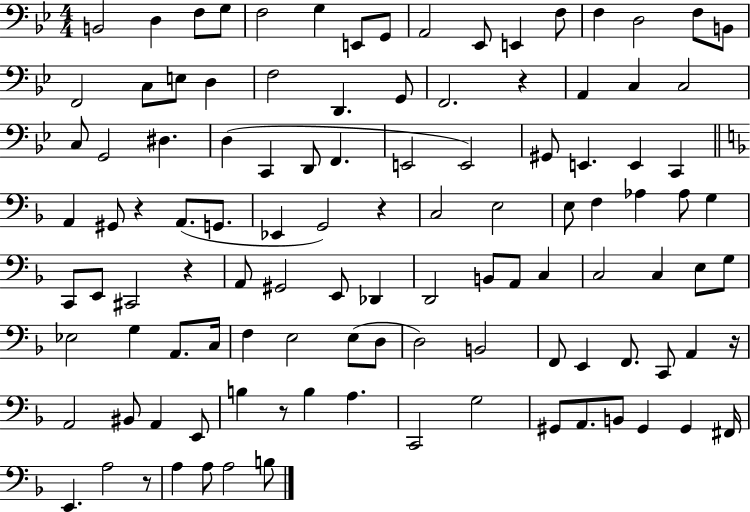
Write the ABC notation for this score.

X:1
T:
M:4/4
L:1/8
K:Bb clef=bass
=B,,4 D,2 F, G, | F,4 G,2 =E,, G,, | A,,4 E,, =E,,2 F, | F,2 D,4 F, =B,, |
F,,4 C, =E, D,2 | F,4 D,,3 G,, | F,,6 z2 | A,,2 C,2 C,4 |
C, G,,4 ^D,3 | (D,2 C,,2 D,, F,,3 | =E,,4 =E,,4) | ^G,, =E,,3 =E,,2 C,,2 ||
K:Dm clef=bass
A,,2 ^G,, z2 (A,,3/2 =G,,3/2 | _E,,2 G,,4) z2 | C,4 E,4 | E, F,2 _A,2 _A, G,2 |
C,, E,, ^C,,4 z2 | A,, ^G,,4 E,, _D,,2 | D,,4 =B,, A,, C,2 | C,4 C,2 E, G, |
_E,4 G,2 A,,3/2 C,/2 | F,2 E,4 (E, D, | D,4) =B,,4 | F,, E,,2 F,,3/2 C,, A,,2 z/2 |
A,,4 ^B,, A,,2 E,, | =B,2 z =B,2 A,3 | C,,4 G,4 | ^G,, A,,3/2 =B,, ^G,,2 ^G,,2 ^F,,/2 |
E,,3 A,4 z | A,2 A, A,4 =B, |]